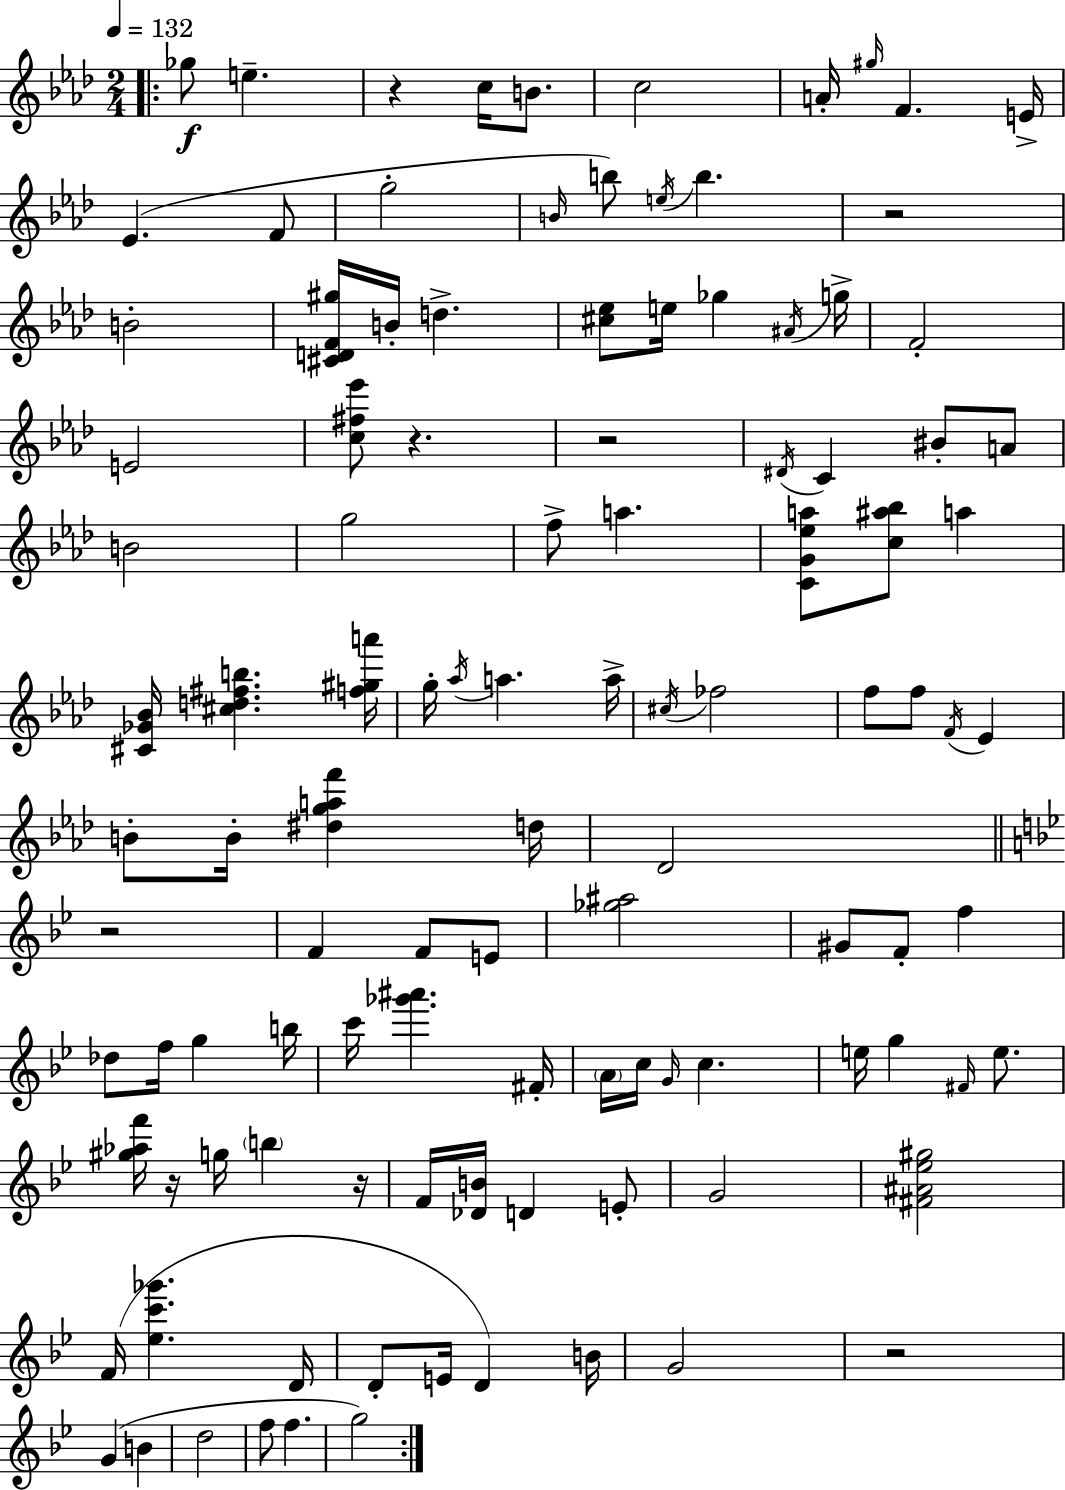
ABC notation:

X:1
T:
M:2/4
L:1/8
Q:1/4=132
K:Ab
|: !f!_g !tenuto!=e3 | z2 c/2 =B3/2 | c4 | .=A/2 {^g/2} F3 !accent!=E/2 |
(E3 F | .g4 | {=B/2} =b) {/=e/2} =b3 | z4 |
.=B4 | [^C=DF^g]/2 .=B/2 !accent!=d3 | [^ce] =e/2 _g2 {/^A/2} !accent!=g/2 | .F4 |
=E4 | [c^fe'] z3 | z4 | {/^D/2} C2 .^B =A |
=B4 | g4 | !accent!f =a3 | [CGe=a] [c^ab] =a2 |
[^C_GB]/2 [^c=d^f=b]3 [=f^g=a']/2 | .g/2 {/a/2} =a3 !accent!=a/2 | {/^c/2} _f4 | f f {/F/2} E2 |
.=B .=B/2 [^dg=af']2 =d/2 | D4 ||
K:Bb
z4 | F2 F =E | [_g^a]4 | ^G .F f2 |
_d f/2 g2 =b/2 | c'/2 [_g'^a']3 .^F/2 | A/2 c/2 {G/2} c3 | =e/2 g2 {^F/2} =e3/2 |
[^g_af']/2 z/2 =g/2 =b2 z/2 | F/2 [_D=B]/2 =D2 .=E | G4 | [^F^Ae^g]4 |
(F/2 [ec'_g']3 D/2 | .D =E/2 D2) =B/2 | G4 | z4 |
(G2 =B2 | d4 | f f3 | g4) :|